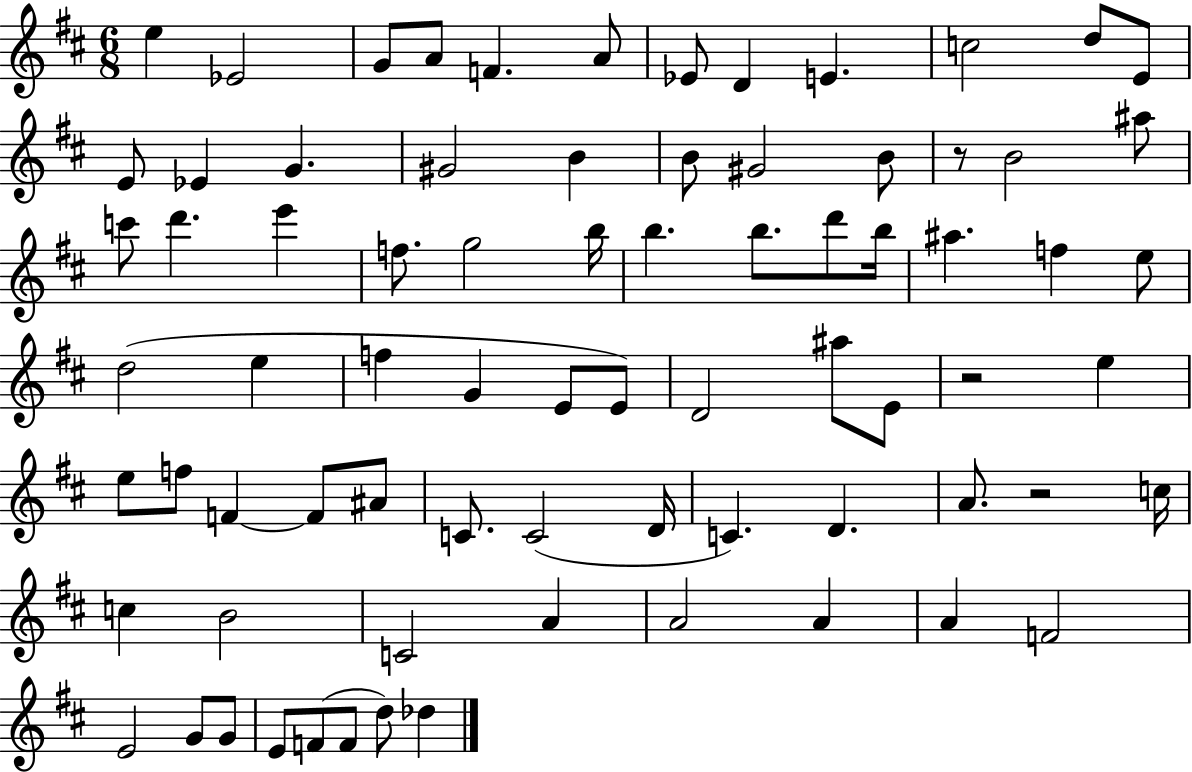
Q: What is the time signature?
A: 6/8